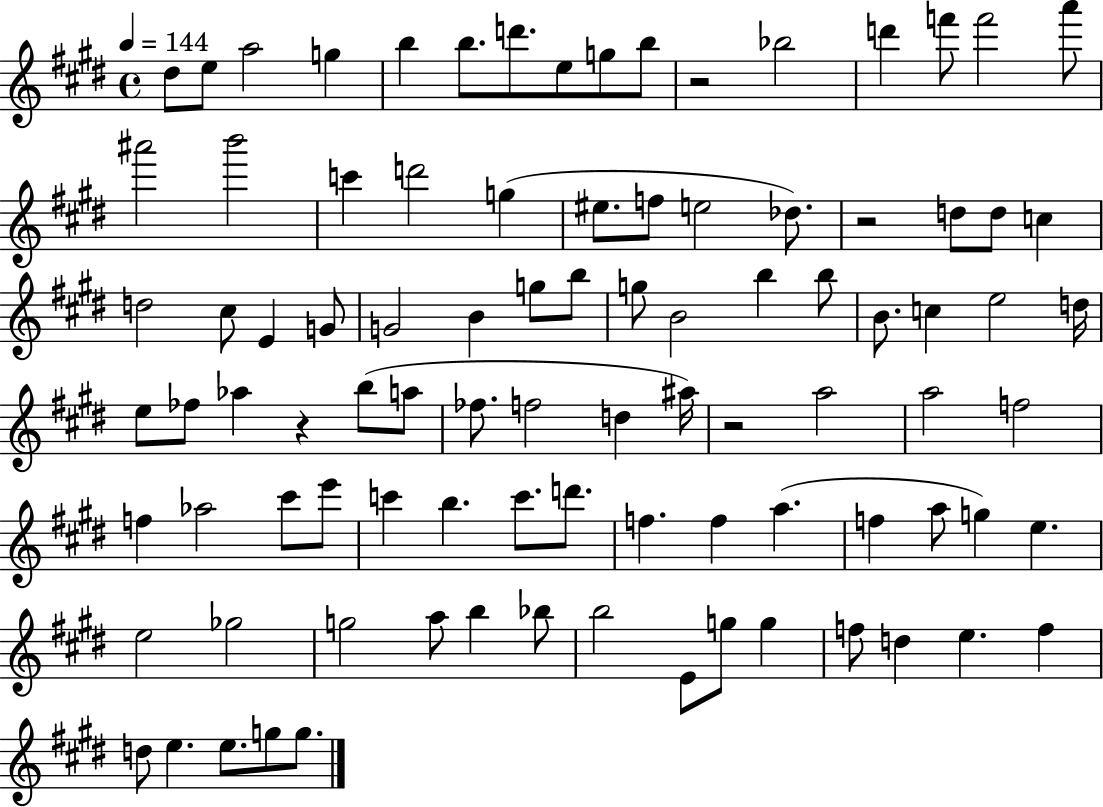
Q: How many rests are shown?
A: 4